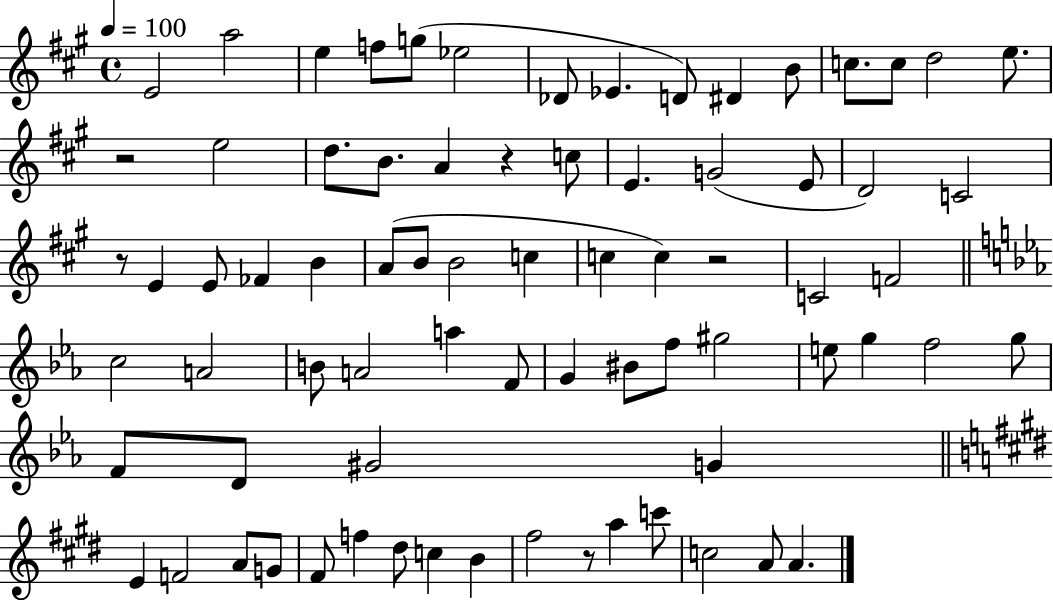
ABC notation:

X:1
T:
M:C
L:1/8
Q:1/4=100
K:A
E4 a4 | e2 =f (=g _e4 | _D _E3 =D) ^D2 B | =c3/2 =c d4 e3/2 |
z4 e4 | d3/2 B3/2 A2 z2 =c | E3 (=G4 E | D4) =C4 |
z E2 E _F2 B2 | (A B B4 =c2 | =c2 =c2) z4 | =C4 =F4 ||
K:Eb
c4 =A4 | =B =A4 =a2 F | G2 ^B f ^g4 | =e g2 f4 g |
F D ^G4 =G2 ||
K:E
E2 =F4 A =G | F =f2 d =c2 B2 | f4 z a2 =c' | =c4 A A3 |]